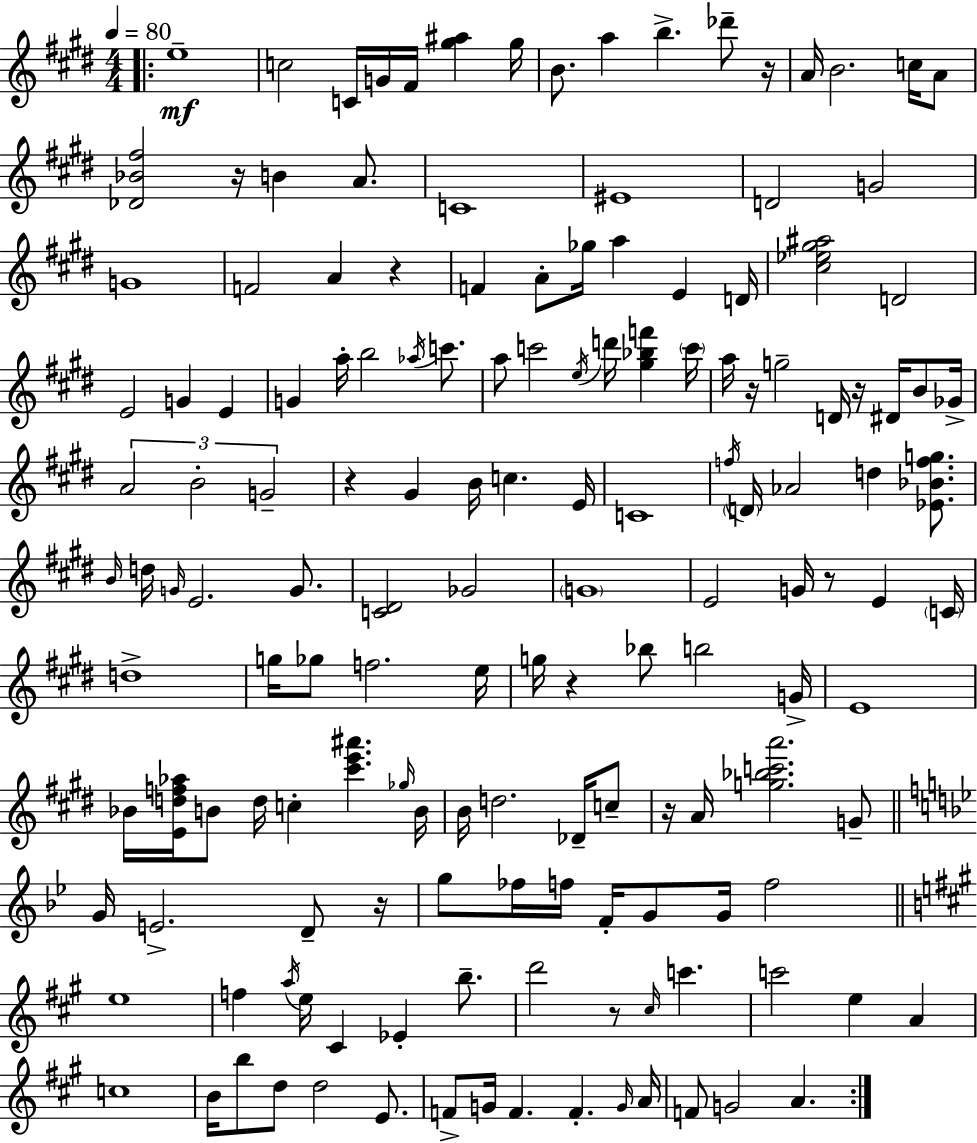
{
  \clef treble
  \numericTimeSignature
  \time 4/4
  \key e \major
  \tempo 4 = 80
  \repeat volta 2 { \bar ".|:" e''1--\mf | c''2 c'16 g'16 fis'16 <gis'' ais''>4 gis''16 | b'8. a''4 b''4.-> des'''8-- r16 | a'16 b'2. c''16 a'8 | \break <des' bes' fis''>2 r16 b'4 a'8. | c'1 | eis'1 | d'2 g'2 | \break g'1 | f'2 a'4 r4 | f'4 a'8-. ges''16 a''4 e'4 d'16 | <cis'' ees'' gis'' ais''>2 d'2 | \break e'2 g'4 e'4 | g'4 a''16-. b''2 \acciaccatura { aes''16 } c'''8. | a''8 c'''2 \acciaccatura { e''16 } d'''16 <gis'' bes'' f'''>4 \parenthesize c'''16 | a''16 r16 g''2-- d'16 r16 dis'16 b'8 ges'16-> | \break \tuplet 3/2 { a'2 b'2-. g'2-- } | r4 gis'4 b'16 c''4. e'16 | c'1 | \acciaccatura { f''16 } \parenthesize d'16 aes'2 d''4 <ees' bes' f'' g''>8. | \break \grace { b'16 } d''16 \grace { g'16 } e'2. g'8. | <c' dis'>2 ges'2 | \parenthesize g'1 | e'2 g'16 r8 e'4 \parenthesize c'16 | \break d''1-> | g''16 ges''8 f''2. e''16 | g''16 r4 bes''8 b''2 g'16-> | e'1 | \break bes'16 <e' d'' f'' aes''>16 b'8 d''16 c''4-. <cis''' e''' ais'''>4. \grace { ges''16 } b'16 | b'16 d''2. des'16-- c''8-- | r16 a'16 <g'' bes'' c''' a'''>2. g'8-- | \bar "||" \break \key bes \major g'16 e'2.-> d'8-- r16 | g''8 fes''16 f''16 f'16-. g'8 g'16 f''2 | \bar "||" \break \key a \major e''1 | f''4 \acciaccatura { a''16 } e''16 cis'4 ees'4-. b''8.-- | d'''2 r8 \grace { cis''16 } c'''4. | c'''2 e''4 a'4 | \break c''1 | b'16 b''8 d''8 d''2 e'8. | f'8-> g'16 f'4. f'4.-. \grace { g'16 } a'16 | f'8 g'2 a'4. | \break }
}